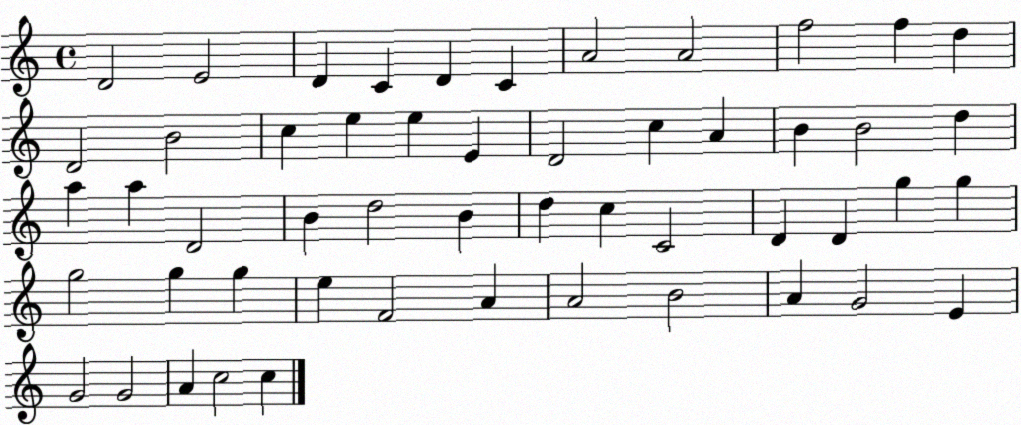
X:1
T:
M:C
L:1/8
K:C
D4 E4 | D2 C2 D2 C2 | A4 A4 | f4 f2 d2 |
D4 B4 | c2 e2 e2 E2 | D4 c2 A2 | B2 B4 d2 |
a2 a2 D4 | B2 d4 B2 | d2 c2 C4 | D2 D2 g2 g2 |
g4 g2 g2 | e2 F4 A2 | A4 B4 | A2 G4 E2 |
G4 G4 | A2 c4 c2 |]